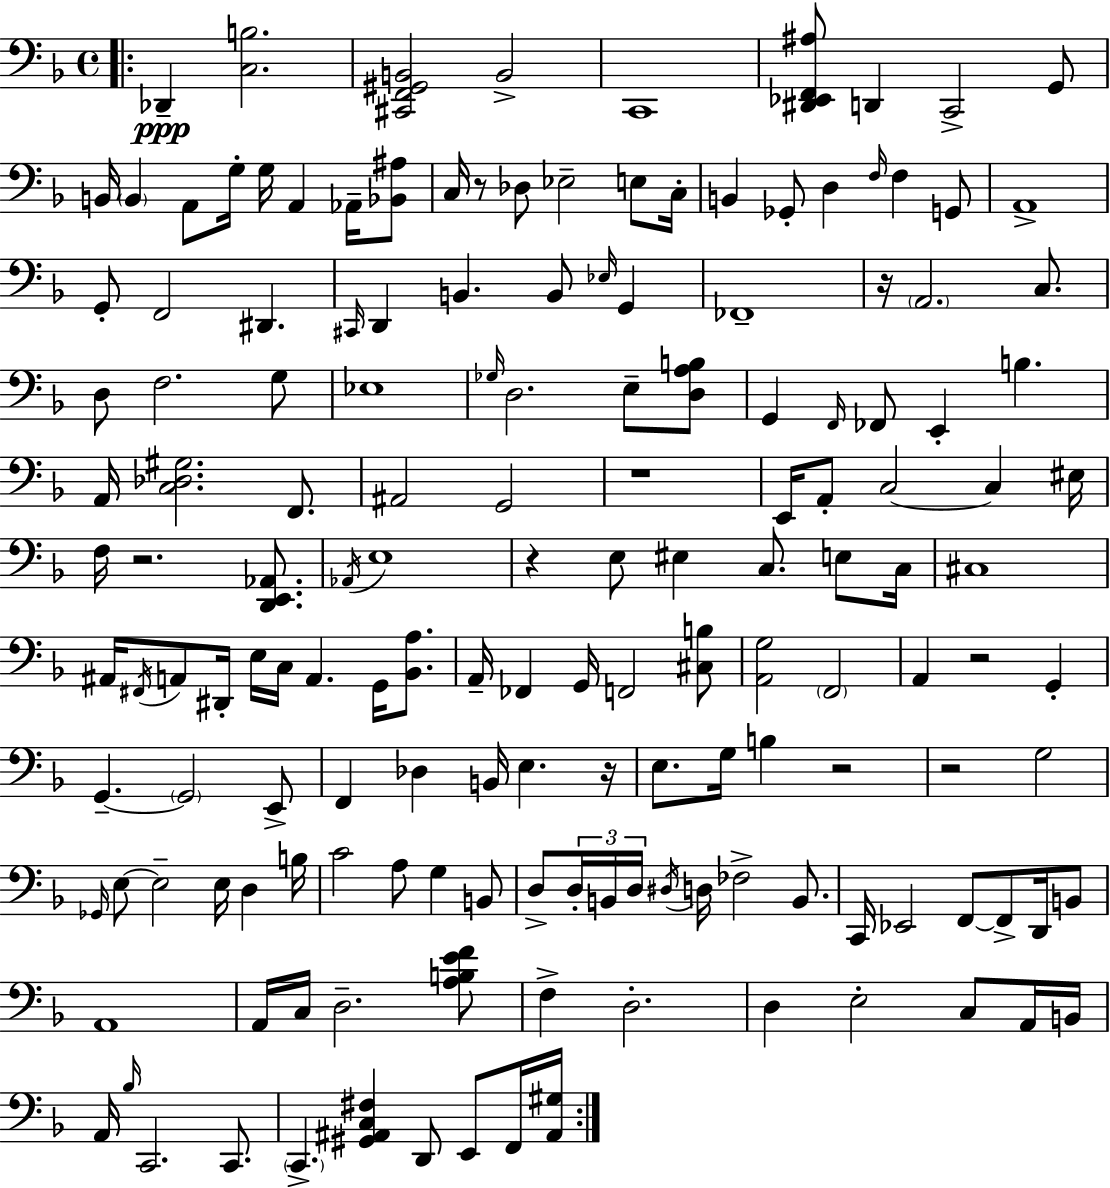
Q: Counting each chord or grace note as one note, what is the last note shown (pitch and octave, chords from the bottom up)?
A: [A#2,G#3]